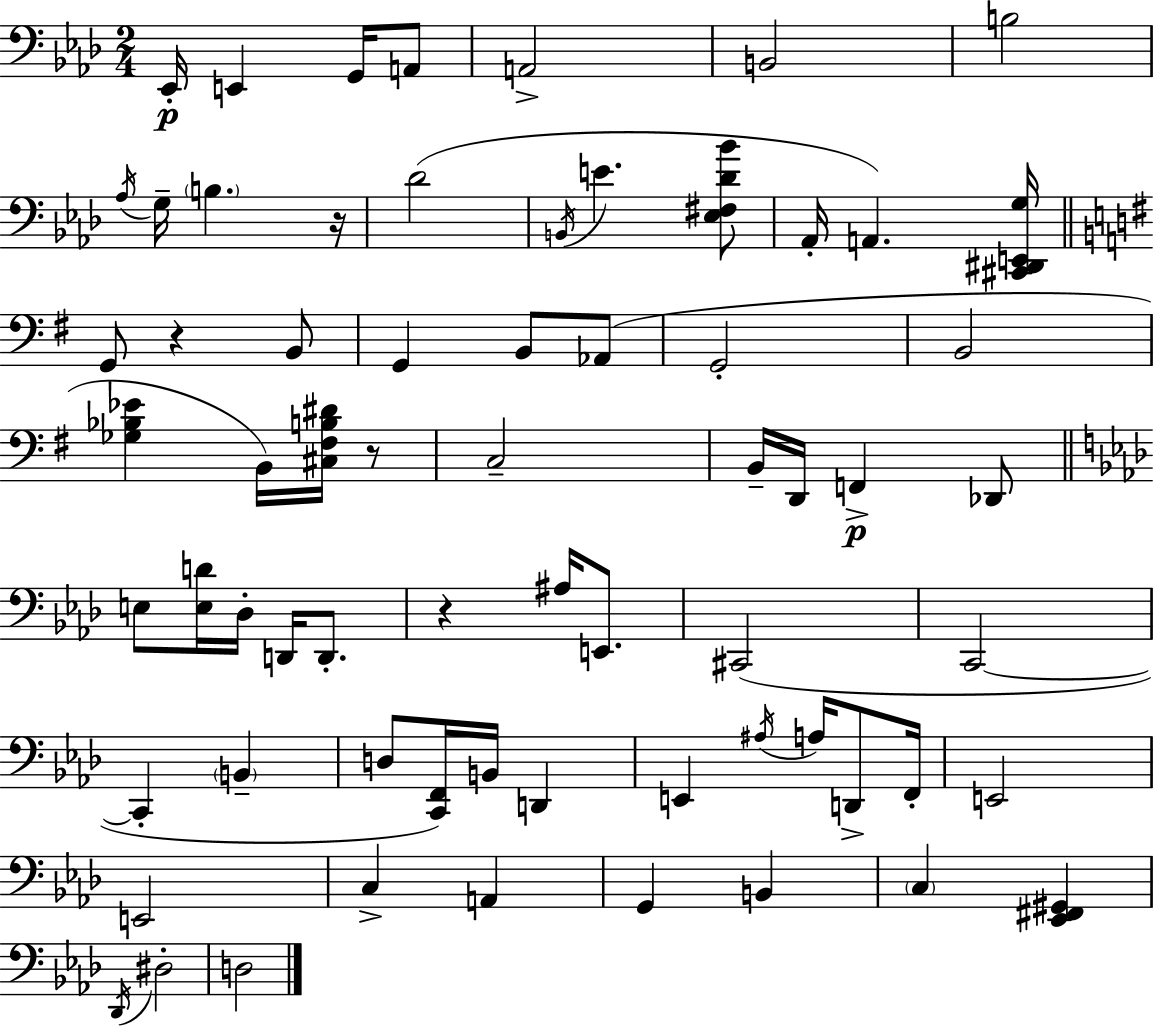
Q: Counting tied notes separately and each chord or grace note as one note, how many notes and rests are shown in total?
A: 67